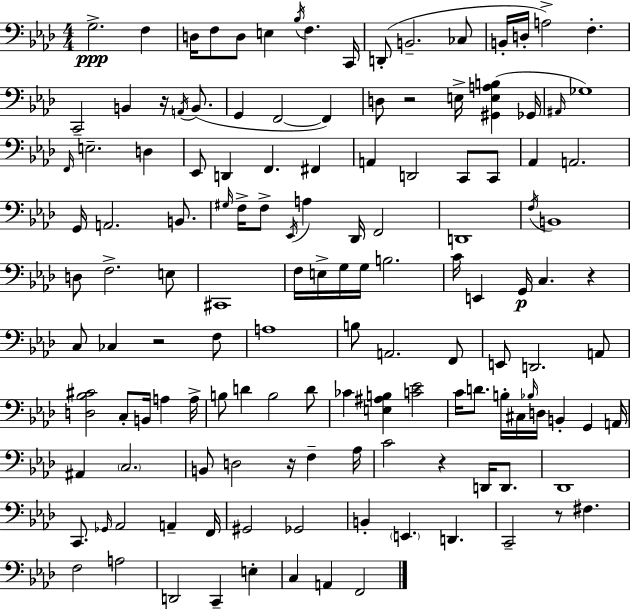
G3/h. F3/q D3/s F3/e D3/e E3/q {Bb3/s} F3/q. C2/s D2/e B2/h. Cb3/e B2/s D3/s A3/h F3/q. C2/h B2/q R/s {A2/s} B2/e. G2/q F2/h F2/q D3/e R/h E3/s [G#2,E3,A3,B3]/q Gb2/s {A#2/s} Gb3/w {F2/s} E3/h. D3/q Eb2/e D2/q F2/q. F#2/q A2/q D2/h C2/e C2/e Ab2/q A2/h. G2/s A2/h. B2/e. {G#3/s} F3/s F3/e {Eb2/s} A3/q Db2/s F2/h D2/w {F3/s} B2/w D3/e F3/h. E3/e C#2/w F3/s E3/s G3/s G3/s B3/h. C4/s E2/q G2/s C3/q. R/q C3/e Cb3/q R/h F3/e A3/w B3/e A2/h. F2/e E2/e D2/h. A2/e [D3,Bb3,C#4]/h C3/e B2/s A3/q A3/s B3/e D4/q B3/h D4/e Cb4/q [E3,A#3,B3]/q [C4,Eb4]/h C4/s D4/e. B3/s C#3/s {Bb3/s} D3/s B2/q G2/q A2/s A#2/q C3/h. B2/e D3/h R/s F3/q Ab3/s C4/h R/q D2/s D2/e. Db2/w C2/e. {Gb2/s} Ab2/h A2/q F2/s G#2/h Gb2/h B2/q E2/q. D2/q. C2/h R/e F#3/q. F3/h A3/h D2/h C2/q E3/q C3/q A2/q F2/h